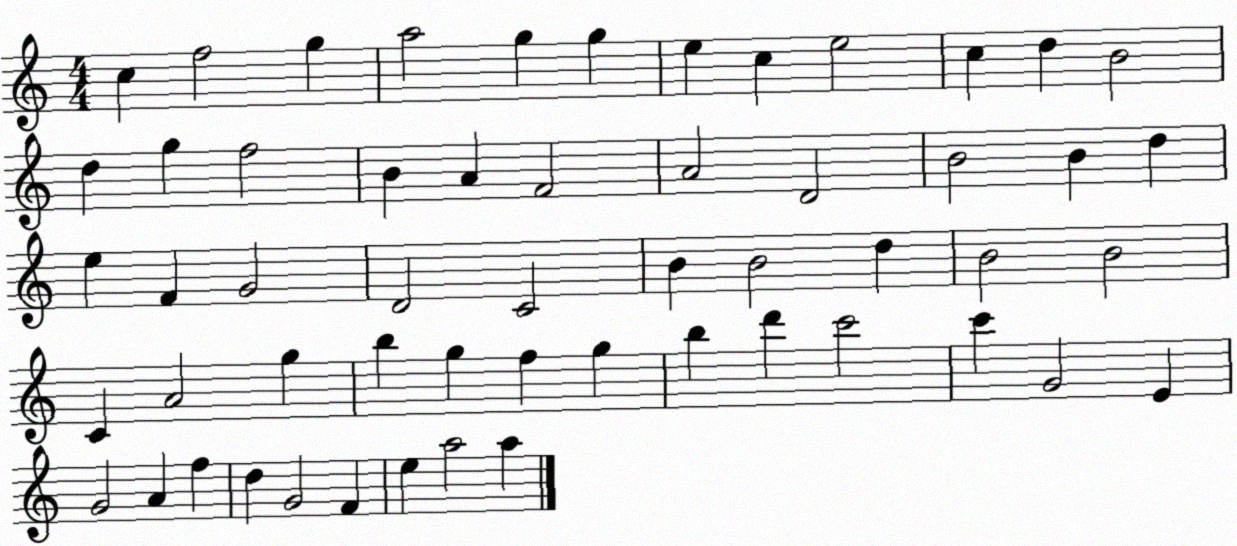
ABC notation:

X:1
T:
M:4/4
L:1/8
K:C
c2 f4 g2 | a4 g2 g2 | e2 c2 e4 | c2 d2 B4 |
d2 g2 f4 | B2 A2 F4 | A4 D4 | B4 B2 d2 |
e2 F2 G4 | D4 C4 | B2 B4 d2 | B4 B4 |
C2 A4 g2 | b2 g2 f2 g2 | b2 d'2 c'4 | c'2 G4 E2 |
G4 A2 f2 | d2 G4 F2 | e2 a4 a2 |]